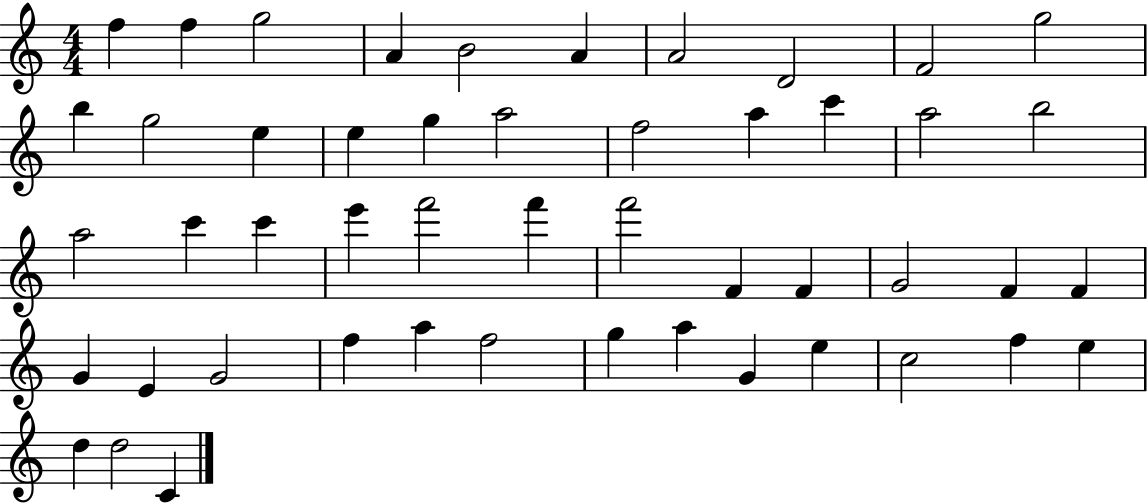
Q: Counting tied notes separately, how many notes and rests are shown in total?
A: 49